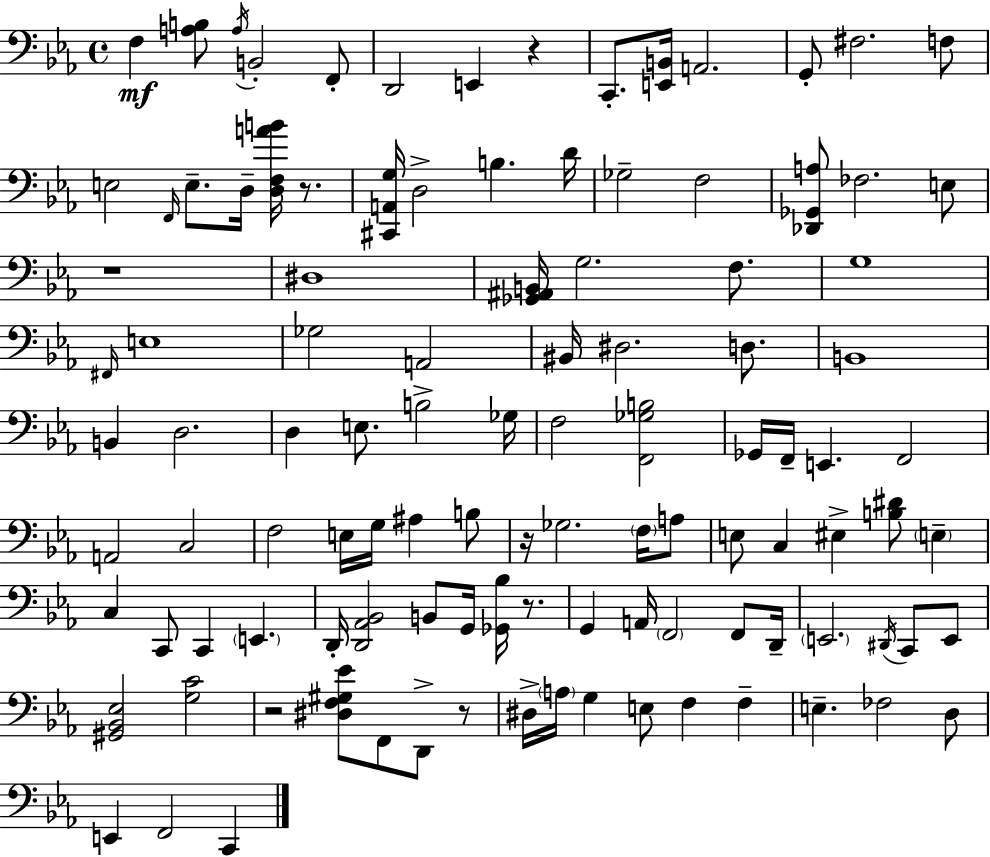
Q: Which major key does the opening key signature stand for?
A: Eb major